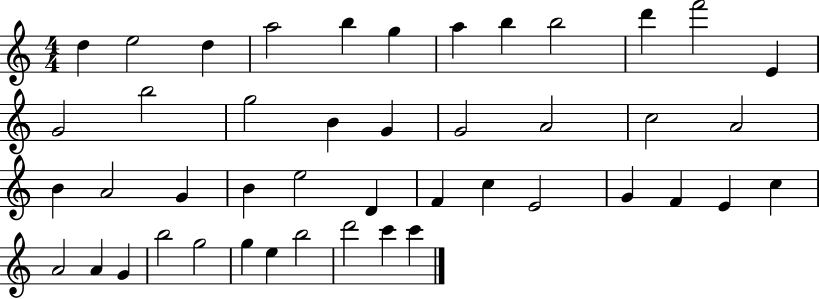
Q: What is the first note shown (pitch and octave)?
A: D5